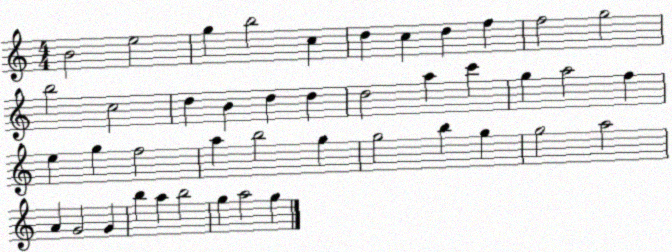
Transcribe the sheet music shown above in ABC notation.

X:1
T:
M:4/4
L:1/8
K:C
B4 e4 | g2 b4 c2 | d2 c2 d2 f2 | f4 g4 |
b4 c4 | d2 B2 d2 d2 | d4 a2 c'2 | g2 a4 f2 |
e2 g2 f4 | a2 b4 g2 | g4 b2 g2 | g4 a4 |
A2 G4 G2 | b2 a2 b4 | g2 a4 g2 |]